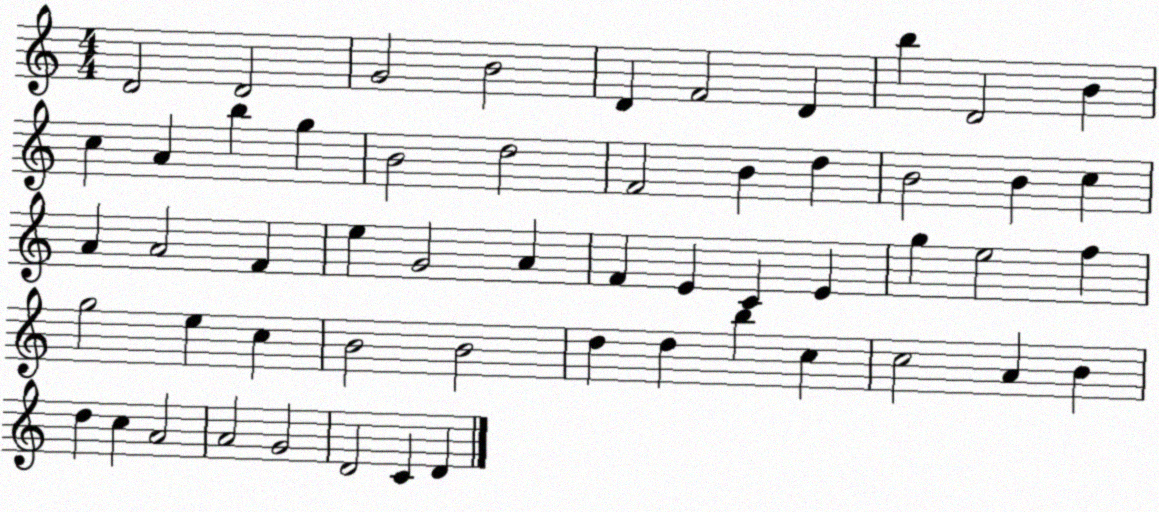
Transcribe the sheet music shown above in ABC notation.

X:1
T:
M:4/4
L:1/8
K:C
D4 D4 | G4 B4 | D2 F4 D2 | b2 D4 B2 |
c2 A2 b2 g2 | B4 d4 | F4 B2 d2 | B4 B2 c2 |
A2 A4 F2 | e2 G4 A2 | F2 E2 C2 E2 | g2 e4 f2 |
g4 e2 c2 | B4 B4 | d2 d2 b2 c2 | c4 A2 B2 |
d2 c2 A4 | A4 G4 | D4 C2 D2 |]